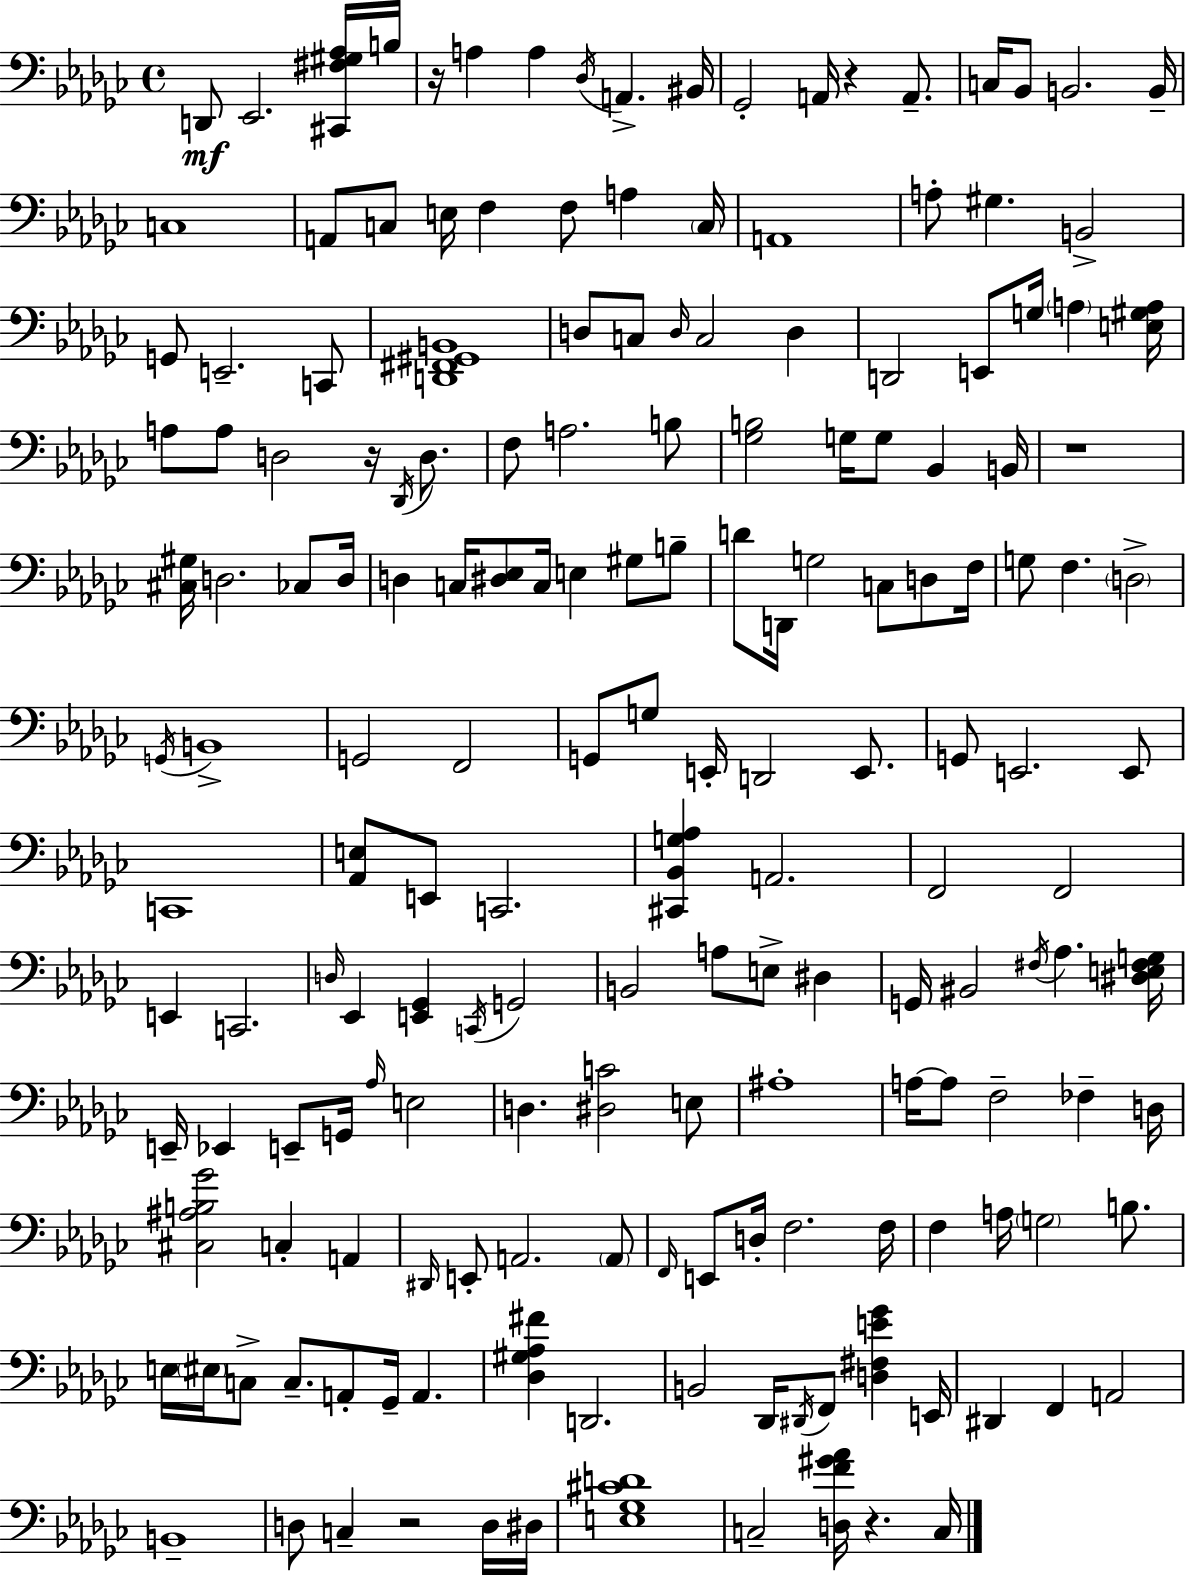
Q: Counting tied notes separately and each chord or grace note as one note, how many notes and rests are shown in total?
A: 175